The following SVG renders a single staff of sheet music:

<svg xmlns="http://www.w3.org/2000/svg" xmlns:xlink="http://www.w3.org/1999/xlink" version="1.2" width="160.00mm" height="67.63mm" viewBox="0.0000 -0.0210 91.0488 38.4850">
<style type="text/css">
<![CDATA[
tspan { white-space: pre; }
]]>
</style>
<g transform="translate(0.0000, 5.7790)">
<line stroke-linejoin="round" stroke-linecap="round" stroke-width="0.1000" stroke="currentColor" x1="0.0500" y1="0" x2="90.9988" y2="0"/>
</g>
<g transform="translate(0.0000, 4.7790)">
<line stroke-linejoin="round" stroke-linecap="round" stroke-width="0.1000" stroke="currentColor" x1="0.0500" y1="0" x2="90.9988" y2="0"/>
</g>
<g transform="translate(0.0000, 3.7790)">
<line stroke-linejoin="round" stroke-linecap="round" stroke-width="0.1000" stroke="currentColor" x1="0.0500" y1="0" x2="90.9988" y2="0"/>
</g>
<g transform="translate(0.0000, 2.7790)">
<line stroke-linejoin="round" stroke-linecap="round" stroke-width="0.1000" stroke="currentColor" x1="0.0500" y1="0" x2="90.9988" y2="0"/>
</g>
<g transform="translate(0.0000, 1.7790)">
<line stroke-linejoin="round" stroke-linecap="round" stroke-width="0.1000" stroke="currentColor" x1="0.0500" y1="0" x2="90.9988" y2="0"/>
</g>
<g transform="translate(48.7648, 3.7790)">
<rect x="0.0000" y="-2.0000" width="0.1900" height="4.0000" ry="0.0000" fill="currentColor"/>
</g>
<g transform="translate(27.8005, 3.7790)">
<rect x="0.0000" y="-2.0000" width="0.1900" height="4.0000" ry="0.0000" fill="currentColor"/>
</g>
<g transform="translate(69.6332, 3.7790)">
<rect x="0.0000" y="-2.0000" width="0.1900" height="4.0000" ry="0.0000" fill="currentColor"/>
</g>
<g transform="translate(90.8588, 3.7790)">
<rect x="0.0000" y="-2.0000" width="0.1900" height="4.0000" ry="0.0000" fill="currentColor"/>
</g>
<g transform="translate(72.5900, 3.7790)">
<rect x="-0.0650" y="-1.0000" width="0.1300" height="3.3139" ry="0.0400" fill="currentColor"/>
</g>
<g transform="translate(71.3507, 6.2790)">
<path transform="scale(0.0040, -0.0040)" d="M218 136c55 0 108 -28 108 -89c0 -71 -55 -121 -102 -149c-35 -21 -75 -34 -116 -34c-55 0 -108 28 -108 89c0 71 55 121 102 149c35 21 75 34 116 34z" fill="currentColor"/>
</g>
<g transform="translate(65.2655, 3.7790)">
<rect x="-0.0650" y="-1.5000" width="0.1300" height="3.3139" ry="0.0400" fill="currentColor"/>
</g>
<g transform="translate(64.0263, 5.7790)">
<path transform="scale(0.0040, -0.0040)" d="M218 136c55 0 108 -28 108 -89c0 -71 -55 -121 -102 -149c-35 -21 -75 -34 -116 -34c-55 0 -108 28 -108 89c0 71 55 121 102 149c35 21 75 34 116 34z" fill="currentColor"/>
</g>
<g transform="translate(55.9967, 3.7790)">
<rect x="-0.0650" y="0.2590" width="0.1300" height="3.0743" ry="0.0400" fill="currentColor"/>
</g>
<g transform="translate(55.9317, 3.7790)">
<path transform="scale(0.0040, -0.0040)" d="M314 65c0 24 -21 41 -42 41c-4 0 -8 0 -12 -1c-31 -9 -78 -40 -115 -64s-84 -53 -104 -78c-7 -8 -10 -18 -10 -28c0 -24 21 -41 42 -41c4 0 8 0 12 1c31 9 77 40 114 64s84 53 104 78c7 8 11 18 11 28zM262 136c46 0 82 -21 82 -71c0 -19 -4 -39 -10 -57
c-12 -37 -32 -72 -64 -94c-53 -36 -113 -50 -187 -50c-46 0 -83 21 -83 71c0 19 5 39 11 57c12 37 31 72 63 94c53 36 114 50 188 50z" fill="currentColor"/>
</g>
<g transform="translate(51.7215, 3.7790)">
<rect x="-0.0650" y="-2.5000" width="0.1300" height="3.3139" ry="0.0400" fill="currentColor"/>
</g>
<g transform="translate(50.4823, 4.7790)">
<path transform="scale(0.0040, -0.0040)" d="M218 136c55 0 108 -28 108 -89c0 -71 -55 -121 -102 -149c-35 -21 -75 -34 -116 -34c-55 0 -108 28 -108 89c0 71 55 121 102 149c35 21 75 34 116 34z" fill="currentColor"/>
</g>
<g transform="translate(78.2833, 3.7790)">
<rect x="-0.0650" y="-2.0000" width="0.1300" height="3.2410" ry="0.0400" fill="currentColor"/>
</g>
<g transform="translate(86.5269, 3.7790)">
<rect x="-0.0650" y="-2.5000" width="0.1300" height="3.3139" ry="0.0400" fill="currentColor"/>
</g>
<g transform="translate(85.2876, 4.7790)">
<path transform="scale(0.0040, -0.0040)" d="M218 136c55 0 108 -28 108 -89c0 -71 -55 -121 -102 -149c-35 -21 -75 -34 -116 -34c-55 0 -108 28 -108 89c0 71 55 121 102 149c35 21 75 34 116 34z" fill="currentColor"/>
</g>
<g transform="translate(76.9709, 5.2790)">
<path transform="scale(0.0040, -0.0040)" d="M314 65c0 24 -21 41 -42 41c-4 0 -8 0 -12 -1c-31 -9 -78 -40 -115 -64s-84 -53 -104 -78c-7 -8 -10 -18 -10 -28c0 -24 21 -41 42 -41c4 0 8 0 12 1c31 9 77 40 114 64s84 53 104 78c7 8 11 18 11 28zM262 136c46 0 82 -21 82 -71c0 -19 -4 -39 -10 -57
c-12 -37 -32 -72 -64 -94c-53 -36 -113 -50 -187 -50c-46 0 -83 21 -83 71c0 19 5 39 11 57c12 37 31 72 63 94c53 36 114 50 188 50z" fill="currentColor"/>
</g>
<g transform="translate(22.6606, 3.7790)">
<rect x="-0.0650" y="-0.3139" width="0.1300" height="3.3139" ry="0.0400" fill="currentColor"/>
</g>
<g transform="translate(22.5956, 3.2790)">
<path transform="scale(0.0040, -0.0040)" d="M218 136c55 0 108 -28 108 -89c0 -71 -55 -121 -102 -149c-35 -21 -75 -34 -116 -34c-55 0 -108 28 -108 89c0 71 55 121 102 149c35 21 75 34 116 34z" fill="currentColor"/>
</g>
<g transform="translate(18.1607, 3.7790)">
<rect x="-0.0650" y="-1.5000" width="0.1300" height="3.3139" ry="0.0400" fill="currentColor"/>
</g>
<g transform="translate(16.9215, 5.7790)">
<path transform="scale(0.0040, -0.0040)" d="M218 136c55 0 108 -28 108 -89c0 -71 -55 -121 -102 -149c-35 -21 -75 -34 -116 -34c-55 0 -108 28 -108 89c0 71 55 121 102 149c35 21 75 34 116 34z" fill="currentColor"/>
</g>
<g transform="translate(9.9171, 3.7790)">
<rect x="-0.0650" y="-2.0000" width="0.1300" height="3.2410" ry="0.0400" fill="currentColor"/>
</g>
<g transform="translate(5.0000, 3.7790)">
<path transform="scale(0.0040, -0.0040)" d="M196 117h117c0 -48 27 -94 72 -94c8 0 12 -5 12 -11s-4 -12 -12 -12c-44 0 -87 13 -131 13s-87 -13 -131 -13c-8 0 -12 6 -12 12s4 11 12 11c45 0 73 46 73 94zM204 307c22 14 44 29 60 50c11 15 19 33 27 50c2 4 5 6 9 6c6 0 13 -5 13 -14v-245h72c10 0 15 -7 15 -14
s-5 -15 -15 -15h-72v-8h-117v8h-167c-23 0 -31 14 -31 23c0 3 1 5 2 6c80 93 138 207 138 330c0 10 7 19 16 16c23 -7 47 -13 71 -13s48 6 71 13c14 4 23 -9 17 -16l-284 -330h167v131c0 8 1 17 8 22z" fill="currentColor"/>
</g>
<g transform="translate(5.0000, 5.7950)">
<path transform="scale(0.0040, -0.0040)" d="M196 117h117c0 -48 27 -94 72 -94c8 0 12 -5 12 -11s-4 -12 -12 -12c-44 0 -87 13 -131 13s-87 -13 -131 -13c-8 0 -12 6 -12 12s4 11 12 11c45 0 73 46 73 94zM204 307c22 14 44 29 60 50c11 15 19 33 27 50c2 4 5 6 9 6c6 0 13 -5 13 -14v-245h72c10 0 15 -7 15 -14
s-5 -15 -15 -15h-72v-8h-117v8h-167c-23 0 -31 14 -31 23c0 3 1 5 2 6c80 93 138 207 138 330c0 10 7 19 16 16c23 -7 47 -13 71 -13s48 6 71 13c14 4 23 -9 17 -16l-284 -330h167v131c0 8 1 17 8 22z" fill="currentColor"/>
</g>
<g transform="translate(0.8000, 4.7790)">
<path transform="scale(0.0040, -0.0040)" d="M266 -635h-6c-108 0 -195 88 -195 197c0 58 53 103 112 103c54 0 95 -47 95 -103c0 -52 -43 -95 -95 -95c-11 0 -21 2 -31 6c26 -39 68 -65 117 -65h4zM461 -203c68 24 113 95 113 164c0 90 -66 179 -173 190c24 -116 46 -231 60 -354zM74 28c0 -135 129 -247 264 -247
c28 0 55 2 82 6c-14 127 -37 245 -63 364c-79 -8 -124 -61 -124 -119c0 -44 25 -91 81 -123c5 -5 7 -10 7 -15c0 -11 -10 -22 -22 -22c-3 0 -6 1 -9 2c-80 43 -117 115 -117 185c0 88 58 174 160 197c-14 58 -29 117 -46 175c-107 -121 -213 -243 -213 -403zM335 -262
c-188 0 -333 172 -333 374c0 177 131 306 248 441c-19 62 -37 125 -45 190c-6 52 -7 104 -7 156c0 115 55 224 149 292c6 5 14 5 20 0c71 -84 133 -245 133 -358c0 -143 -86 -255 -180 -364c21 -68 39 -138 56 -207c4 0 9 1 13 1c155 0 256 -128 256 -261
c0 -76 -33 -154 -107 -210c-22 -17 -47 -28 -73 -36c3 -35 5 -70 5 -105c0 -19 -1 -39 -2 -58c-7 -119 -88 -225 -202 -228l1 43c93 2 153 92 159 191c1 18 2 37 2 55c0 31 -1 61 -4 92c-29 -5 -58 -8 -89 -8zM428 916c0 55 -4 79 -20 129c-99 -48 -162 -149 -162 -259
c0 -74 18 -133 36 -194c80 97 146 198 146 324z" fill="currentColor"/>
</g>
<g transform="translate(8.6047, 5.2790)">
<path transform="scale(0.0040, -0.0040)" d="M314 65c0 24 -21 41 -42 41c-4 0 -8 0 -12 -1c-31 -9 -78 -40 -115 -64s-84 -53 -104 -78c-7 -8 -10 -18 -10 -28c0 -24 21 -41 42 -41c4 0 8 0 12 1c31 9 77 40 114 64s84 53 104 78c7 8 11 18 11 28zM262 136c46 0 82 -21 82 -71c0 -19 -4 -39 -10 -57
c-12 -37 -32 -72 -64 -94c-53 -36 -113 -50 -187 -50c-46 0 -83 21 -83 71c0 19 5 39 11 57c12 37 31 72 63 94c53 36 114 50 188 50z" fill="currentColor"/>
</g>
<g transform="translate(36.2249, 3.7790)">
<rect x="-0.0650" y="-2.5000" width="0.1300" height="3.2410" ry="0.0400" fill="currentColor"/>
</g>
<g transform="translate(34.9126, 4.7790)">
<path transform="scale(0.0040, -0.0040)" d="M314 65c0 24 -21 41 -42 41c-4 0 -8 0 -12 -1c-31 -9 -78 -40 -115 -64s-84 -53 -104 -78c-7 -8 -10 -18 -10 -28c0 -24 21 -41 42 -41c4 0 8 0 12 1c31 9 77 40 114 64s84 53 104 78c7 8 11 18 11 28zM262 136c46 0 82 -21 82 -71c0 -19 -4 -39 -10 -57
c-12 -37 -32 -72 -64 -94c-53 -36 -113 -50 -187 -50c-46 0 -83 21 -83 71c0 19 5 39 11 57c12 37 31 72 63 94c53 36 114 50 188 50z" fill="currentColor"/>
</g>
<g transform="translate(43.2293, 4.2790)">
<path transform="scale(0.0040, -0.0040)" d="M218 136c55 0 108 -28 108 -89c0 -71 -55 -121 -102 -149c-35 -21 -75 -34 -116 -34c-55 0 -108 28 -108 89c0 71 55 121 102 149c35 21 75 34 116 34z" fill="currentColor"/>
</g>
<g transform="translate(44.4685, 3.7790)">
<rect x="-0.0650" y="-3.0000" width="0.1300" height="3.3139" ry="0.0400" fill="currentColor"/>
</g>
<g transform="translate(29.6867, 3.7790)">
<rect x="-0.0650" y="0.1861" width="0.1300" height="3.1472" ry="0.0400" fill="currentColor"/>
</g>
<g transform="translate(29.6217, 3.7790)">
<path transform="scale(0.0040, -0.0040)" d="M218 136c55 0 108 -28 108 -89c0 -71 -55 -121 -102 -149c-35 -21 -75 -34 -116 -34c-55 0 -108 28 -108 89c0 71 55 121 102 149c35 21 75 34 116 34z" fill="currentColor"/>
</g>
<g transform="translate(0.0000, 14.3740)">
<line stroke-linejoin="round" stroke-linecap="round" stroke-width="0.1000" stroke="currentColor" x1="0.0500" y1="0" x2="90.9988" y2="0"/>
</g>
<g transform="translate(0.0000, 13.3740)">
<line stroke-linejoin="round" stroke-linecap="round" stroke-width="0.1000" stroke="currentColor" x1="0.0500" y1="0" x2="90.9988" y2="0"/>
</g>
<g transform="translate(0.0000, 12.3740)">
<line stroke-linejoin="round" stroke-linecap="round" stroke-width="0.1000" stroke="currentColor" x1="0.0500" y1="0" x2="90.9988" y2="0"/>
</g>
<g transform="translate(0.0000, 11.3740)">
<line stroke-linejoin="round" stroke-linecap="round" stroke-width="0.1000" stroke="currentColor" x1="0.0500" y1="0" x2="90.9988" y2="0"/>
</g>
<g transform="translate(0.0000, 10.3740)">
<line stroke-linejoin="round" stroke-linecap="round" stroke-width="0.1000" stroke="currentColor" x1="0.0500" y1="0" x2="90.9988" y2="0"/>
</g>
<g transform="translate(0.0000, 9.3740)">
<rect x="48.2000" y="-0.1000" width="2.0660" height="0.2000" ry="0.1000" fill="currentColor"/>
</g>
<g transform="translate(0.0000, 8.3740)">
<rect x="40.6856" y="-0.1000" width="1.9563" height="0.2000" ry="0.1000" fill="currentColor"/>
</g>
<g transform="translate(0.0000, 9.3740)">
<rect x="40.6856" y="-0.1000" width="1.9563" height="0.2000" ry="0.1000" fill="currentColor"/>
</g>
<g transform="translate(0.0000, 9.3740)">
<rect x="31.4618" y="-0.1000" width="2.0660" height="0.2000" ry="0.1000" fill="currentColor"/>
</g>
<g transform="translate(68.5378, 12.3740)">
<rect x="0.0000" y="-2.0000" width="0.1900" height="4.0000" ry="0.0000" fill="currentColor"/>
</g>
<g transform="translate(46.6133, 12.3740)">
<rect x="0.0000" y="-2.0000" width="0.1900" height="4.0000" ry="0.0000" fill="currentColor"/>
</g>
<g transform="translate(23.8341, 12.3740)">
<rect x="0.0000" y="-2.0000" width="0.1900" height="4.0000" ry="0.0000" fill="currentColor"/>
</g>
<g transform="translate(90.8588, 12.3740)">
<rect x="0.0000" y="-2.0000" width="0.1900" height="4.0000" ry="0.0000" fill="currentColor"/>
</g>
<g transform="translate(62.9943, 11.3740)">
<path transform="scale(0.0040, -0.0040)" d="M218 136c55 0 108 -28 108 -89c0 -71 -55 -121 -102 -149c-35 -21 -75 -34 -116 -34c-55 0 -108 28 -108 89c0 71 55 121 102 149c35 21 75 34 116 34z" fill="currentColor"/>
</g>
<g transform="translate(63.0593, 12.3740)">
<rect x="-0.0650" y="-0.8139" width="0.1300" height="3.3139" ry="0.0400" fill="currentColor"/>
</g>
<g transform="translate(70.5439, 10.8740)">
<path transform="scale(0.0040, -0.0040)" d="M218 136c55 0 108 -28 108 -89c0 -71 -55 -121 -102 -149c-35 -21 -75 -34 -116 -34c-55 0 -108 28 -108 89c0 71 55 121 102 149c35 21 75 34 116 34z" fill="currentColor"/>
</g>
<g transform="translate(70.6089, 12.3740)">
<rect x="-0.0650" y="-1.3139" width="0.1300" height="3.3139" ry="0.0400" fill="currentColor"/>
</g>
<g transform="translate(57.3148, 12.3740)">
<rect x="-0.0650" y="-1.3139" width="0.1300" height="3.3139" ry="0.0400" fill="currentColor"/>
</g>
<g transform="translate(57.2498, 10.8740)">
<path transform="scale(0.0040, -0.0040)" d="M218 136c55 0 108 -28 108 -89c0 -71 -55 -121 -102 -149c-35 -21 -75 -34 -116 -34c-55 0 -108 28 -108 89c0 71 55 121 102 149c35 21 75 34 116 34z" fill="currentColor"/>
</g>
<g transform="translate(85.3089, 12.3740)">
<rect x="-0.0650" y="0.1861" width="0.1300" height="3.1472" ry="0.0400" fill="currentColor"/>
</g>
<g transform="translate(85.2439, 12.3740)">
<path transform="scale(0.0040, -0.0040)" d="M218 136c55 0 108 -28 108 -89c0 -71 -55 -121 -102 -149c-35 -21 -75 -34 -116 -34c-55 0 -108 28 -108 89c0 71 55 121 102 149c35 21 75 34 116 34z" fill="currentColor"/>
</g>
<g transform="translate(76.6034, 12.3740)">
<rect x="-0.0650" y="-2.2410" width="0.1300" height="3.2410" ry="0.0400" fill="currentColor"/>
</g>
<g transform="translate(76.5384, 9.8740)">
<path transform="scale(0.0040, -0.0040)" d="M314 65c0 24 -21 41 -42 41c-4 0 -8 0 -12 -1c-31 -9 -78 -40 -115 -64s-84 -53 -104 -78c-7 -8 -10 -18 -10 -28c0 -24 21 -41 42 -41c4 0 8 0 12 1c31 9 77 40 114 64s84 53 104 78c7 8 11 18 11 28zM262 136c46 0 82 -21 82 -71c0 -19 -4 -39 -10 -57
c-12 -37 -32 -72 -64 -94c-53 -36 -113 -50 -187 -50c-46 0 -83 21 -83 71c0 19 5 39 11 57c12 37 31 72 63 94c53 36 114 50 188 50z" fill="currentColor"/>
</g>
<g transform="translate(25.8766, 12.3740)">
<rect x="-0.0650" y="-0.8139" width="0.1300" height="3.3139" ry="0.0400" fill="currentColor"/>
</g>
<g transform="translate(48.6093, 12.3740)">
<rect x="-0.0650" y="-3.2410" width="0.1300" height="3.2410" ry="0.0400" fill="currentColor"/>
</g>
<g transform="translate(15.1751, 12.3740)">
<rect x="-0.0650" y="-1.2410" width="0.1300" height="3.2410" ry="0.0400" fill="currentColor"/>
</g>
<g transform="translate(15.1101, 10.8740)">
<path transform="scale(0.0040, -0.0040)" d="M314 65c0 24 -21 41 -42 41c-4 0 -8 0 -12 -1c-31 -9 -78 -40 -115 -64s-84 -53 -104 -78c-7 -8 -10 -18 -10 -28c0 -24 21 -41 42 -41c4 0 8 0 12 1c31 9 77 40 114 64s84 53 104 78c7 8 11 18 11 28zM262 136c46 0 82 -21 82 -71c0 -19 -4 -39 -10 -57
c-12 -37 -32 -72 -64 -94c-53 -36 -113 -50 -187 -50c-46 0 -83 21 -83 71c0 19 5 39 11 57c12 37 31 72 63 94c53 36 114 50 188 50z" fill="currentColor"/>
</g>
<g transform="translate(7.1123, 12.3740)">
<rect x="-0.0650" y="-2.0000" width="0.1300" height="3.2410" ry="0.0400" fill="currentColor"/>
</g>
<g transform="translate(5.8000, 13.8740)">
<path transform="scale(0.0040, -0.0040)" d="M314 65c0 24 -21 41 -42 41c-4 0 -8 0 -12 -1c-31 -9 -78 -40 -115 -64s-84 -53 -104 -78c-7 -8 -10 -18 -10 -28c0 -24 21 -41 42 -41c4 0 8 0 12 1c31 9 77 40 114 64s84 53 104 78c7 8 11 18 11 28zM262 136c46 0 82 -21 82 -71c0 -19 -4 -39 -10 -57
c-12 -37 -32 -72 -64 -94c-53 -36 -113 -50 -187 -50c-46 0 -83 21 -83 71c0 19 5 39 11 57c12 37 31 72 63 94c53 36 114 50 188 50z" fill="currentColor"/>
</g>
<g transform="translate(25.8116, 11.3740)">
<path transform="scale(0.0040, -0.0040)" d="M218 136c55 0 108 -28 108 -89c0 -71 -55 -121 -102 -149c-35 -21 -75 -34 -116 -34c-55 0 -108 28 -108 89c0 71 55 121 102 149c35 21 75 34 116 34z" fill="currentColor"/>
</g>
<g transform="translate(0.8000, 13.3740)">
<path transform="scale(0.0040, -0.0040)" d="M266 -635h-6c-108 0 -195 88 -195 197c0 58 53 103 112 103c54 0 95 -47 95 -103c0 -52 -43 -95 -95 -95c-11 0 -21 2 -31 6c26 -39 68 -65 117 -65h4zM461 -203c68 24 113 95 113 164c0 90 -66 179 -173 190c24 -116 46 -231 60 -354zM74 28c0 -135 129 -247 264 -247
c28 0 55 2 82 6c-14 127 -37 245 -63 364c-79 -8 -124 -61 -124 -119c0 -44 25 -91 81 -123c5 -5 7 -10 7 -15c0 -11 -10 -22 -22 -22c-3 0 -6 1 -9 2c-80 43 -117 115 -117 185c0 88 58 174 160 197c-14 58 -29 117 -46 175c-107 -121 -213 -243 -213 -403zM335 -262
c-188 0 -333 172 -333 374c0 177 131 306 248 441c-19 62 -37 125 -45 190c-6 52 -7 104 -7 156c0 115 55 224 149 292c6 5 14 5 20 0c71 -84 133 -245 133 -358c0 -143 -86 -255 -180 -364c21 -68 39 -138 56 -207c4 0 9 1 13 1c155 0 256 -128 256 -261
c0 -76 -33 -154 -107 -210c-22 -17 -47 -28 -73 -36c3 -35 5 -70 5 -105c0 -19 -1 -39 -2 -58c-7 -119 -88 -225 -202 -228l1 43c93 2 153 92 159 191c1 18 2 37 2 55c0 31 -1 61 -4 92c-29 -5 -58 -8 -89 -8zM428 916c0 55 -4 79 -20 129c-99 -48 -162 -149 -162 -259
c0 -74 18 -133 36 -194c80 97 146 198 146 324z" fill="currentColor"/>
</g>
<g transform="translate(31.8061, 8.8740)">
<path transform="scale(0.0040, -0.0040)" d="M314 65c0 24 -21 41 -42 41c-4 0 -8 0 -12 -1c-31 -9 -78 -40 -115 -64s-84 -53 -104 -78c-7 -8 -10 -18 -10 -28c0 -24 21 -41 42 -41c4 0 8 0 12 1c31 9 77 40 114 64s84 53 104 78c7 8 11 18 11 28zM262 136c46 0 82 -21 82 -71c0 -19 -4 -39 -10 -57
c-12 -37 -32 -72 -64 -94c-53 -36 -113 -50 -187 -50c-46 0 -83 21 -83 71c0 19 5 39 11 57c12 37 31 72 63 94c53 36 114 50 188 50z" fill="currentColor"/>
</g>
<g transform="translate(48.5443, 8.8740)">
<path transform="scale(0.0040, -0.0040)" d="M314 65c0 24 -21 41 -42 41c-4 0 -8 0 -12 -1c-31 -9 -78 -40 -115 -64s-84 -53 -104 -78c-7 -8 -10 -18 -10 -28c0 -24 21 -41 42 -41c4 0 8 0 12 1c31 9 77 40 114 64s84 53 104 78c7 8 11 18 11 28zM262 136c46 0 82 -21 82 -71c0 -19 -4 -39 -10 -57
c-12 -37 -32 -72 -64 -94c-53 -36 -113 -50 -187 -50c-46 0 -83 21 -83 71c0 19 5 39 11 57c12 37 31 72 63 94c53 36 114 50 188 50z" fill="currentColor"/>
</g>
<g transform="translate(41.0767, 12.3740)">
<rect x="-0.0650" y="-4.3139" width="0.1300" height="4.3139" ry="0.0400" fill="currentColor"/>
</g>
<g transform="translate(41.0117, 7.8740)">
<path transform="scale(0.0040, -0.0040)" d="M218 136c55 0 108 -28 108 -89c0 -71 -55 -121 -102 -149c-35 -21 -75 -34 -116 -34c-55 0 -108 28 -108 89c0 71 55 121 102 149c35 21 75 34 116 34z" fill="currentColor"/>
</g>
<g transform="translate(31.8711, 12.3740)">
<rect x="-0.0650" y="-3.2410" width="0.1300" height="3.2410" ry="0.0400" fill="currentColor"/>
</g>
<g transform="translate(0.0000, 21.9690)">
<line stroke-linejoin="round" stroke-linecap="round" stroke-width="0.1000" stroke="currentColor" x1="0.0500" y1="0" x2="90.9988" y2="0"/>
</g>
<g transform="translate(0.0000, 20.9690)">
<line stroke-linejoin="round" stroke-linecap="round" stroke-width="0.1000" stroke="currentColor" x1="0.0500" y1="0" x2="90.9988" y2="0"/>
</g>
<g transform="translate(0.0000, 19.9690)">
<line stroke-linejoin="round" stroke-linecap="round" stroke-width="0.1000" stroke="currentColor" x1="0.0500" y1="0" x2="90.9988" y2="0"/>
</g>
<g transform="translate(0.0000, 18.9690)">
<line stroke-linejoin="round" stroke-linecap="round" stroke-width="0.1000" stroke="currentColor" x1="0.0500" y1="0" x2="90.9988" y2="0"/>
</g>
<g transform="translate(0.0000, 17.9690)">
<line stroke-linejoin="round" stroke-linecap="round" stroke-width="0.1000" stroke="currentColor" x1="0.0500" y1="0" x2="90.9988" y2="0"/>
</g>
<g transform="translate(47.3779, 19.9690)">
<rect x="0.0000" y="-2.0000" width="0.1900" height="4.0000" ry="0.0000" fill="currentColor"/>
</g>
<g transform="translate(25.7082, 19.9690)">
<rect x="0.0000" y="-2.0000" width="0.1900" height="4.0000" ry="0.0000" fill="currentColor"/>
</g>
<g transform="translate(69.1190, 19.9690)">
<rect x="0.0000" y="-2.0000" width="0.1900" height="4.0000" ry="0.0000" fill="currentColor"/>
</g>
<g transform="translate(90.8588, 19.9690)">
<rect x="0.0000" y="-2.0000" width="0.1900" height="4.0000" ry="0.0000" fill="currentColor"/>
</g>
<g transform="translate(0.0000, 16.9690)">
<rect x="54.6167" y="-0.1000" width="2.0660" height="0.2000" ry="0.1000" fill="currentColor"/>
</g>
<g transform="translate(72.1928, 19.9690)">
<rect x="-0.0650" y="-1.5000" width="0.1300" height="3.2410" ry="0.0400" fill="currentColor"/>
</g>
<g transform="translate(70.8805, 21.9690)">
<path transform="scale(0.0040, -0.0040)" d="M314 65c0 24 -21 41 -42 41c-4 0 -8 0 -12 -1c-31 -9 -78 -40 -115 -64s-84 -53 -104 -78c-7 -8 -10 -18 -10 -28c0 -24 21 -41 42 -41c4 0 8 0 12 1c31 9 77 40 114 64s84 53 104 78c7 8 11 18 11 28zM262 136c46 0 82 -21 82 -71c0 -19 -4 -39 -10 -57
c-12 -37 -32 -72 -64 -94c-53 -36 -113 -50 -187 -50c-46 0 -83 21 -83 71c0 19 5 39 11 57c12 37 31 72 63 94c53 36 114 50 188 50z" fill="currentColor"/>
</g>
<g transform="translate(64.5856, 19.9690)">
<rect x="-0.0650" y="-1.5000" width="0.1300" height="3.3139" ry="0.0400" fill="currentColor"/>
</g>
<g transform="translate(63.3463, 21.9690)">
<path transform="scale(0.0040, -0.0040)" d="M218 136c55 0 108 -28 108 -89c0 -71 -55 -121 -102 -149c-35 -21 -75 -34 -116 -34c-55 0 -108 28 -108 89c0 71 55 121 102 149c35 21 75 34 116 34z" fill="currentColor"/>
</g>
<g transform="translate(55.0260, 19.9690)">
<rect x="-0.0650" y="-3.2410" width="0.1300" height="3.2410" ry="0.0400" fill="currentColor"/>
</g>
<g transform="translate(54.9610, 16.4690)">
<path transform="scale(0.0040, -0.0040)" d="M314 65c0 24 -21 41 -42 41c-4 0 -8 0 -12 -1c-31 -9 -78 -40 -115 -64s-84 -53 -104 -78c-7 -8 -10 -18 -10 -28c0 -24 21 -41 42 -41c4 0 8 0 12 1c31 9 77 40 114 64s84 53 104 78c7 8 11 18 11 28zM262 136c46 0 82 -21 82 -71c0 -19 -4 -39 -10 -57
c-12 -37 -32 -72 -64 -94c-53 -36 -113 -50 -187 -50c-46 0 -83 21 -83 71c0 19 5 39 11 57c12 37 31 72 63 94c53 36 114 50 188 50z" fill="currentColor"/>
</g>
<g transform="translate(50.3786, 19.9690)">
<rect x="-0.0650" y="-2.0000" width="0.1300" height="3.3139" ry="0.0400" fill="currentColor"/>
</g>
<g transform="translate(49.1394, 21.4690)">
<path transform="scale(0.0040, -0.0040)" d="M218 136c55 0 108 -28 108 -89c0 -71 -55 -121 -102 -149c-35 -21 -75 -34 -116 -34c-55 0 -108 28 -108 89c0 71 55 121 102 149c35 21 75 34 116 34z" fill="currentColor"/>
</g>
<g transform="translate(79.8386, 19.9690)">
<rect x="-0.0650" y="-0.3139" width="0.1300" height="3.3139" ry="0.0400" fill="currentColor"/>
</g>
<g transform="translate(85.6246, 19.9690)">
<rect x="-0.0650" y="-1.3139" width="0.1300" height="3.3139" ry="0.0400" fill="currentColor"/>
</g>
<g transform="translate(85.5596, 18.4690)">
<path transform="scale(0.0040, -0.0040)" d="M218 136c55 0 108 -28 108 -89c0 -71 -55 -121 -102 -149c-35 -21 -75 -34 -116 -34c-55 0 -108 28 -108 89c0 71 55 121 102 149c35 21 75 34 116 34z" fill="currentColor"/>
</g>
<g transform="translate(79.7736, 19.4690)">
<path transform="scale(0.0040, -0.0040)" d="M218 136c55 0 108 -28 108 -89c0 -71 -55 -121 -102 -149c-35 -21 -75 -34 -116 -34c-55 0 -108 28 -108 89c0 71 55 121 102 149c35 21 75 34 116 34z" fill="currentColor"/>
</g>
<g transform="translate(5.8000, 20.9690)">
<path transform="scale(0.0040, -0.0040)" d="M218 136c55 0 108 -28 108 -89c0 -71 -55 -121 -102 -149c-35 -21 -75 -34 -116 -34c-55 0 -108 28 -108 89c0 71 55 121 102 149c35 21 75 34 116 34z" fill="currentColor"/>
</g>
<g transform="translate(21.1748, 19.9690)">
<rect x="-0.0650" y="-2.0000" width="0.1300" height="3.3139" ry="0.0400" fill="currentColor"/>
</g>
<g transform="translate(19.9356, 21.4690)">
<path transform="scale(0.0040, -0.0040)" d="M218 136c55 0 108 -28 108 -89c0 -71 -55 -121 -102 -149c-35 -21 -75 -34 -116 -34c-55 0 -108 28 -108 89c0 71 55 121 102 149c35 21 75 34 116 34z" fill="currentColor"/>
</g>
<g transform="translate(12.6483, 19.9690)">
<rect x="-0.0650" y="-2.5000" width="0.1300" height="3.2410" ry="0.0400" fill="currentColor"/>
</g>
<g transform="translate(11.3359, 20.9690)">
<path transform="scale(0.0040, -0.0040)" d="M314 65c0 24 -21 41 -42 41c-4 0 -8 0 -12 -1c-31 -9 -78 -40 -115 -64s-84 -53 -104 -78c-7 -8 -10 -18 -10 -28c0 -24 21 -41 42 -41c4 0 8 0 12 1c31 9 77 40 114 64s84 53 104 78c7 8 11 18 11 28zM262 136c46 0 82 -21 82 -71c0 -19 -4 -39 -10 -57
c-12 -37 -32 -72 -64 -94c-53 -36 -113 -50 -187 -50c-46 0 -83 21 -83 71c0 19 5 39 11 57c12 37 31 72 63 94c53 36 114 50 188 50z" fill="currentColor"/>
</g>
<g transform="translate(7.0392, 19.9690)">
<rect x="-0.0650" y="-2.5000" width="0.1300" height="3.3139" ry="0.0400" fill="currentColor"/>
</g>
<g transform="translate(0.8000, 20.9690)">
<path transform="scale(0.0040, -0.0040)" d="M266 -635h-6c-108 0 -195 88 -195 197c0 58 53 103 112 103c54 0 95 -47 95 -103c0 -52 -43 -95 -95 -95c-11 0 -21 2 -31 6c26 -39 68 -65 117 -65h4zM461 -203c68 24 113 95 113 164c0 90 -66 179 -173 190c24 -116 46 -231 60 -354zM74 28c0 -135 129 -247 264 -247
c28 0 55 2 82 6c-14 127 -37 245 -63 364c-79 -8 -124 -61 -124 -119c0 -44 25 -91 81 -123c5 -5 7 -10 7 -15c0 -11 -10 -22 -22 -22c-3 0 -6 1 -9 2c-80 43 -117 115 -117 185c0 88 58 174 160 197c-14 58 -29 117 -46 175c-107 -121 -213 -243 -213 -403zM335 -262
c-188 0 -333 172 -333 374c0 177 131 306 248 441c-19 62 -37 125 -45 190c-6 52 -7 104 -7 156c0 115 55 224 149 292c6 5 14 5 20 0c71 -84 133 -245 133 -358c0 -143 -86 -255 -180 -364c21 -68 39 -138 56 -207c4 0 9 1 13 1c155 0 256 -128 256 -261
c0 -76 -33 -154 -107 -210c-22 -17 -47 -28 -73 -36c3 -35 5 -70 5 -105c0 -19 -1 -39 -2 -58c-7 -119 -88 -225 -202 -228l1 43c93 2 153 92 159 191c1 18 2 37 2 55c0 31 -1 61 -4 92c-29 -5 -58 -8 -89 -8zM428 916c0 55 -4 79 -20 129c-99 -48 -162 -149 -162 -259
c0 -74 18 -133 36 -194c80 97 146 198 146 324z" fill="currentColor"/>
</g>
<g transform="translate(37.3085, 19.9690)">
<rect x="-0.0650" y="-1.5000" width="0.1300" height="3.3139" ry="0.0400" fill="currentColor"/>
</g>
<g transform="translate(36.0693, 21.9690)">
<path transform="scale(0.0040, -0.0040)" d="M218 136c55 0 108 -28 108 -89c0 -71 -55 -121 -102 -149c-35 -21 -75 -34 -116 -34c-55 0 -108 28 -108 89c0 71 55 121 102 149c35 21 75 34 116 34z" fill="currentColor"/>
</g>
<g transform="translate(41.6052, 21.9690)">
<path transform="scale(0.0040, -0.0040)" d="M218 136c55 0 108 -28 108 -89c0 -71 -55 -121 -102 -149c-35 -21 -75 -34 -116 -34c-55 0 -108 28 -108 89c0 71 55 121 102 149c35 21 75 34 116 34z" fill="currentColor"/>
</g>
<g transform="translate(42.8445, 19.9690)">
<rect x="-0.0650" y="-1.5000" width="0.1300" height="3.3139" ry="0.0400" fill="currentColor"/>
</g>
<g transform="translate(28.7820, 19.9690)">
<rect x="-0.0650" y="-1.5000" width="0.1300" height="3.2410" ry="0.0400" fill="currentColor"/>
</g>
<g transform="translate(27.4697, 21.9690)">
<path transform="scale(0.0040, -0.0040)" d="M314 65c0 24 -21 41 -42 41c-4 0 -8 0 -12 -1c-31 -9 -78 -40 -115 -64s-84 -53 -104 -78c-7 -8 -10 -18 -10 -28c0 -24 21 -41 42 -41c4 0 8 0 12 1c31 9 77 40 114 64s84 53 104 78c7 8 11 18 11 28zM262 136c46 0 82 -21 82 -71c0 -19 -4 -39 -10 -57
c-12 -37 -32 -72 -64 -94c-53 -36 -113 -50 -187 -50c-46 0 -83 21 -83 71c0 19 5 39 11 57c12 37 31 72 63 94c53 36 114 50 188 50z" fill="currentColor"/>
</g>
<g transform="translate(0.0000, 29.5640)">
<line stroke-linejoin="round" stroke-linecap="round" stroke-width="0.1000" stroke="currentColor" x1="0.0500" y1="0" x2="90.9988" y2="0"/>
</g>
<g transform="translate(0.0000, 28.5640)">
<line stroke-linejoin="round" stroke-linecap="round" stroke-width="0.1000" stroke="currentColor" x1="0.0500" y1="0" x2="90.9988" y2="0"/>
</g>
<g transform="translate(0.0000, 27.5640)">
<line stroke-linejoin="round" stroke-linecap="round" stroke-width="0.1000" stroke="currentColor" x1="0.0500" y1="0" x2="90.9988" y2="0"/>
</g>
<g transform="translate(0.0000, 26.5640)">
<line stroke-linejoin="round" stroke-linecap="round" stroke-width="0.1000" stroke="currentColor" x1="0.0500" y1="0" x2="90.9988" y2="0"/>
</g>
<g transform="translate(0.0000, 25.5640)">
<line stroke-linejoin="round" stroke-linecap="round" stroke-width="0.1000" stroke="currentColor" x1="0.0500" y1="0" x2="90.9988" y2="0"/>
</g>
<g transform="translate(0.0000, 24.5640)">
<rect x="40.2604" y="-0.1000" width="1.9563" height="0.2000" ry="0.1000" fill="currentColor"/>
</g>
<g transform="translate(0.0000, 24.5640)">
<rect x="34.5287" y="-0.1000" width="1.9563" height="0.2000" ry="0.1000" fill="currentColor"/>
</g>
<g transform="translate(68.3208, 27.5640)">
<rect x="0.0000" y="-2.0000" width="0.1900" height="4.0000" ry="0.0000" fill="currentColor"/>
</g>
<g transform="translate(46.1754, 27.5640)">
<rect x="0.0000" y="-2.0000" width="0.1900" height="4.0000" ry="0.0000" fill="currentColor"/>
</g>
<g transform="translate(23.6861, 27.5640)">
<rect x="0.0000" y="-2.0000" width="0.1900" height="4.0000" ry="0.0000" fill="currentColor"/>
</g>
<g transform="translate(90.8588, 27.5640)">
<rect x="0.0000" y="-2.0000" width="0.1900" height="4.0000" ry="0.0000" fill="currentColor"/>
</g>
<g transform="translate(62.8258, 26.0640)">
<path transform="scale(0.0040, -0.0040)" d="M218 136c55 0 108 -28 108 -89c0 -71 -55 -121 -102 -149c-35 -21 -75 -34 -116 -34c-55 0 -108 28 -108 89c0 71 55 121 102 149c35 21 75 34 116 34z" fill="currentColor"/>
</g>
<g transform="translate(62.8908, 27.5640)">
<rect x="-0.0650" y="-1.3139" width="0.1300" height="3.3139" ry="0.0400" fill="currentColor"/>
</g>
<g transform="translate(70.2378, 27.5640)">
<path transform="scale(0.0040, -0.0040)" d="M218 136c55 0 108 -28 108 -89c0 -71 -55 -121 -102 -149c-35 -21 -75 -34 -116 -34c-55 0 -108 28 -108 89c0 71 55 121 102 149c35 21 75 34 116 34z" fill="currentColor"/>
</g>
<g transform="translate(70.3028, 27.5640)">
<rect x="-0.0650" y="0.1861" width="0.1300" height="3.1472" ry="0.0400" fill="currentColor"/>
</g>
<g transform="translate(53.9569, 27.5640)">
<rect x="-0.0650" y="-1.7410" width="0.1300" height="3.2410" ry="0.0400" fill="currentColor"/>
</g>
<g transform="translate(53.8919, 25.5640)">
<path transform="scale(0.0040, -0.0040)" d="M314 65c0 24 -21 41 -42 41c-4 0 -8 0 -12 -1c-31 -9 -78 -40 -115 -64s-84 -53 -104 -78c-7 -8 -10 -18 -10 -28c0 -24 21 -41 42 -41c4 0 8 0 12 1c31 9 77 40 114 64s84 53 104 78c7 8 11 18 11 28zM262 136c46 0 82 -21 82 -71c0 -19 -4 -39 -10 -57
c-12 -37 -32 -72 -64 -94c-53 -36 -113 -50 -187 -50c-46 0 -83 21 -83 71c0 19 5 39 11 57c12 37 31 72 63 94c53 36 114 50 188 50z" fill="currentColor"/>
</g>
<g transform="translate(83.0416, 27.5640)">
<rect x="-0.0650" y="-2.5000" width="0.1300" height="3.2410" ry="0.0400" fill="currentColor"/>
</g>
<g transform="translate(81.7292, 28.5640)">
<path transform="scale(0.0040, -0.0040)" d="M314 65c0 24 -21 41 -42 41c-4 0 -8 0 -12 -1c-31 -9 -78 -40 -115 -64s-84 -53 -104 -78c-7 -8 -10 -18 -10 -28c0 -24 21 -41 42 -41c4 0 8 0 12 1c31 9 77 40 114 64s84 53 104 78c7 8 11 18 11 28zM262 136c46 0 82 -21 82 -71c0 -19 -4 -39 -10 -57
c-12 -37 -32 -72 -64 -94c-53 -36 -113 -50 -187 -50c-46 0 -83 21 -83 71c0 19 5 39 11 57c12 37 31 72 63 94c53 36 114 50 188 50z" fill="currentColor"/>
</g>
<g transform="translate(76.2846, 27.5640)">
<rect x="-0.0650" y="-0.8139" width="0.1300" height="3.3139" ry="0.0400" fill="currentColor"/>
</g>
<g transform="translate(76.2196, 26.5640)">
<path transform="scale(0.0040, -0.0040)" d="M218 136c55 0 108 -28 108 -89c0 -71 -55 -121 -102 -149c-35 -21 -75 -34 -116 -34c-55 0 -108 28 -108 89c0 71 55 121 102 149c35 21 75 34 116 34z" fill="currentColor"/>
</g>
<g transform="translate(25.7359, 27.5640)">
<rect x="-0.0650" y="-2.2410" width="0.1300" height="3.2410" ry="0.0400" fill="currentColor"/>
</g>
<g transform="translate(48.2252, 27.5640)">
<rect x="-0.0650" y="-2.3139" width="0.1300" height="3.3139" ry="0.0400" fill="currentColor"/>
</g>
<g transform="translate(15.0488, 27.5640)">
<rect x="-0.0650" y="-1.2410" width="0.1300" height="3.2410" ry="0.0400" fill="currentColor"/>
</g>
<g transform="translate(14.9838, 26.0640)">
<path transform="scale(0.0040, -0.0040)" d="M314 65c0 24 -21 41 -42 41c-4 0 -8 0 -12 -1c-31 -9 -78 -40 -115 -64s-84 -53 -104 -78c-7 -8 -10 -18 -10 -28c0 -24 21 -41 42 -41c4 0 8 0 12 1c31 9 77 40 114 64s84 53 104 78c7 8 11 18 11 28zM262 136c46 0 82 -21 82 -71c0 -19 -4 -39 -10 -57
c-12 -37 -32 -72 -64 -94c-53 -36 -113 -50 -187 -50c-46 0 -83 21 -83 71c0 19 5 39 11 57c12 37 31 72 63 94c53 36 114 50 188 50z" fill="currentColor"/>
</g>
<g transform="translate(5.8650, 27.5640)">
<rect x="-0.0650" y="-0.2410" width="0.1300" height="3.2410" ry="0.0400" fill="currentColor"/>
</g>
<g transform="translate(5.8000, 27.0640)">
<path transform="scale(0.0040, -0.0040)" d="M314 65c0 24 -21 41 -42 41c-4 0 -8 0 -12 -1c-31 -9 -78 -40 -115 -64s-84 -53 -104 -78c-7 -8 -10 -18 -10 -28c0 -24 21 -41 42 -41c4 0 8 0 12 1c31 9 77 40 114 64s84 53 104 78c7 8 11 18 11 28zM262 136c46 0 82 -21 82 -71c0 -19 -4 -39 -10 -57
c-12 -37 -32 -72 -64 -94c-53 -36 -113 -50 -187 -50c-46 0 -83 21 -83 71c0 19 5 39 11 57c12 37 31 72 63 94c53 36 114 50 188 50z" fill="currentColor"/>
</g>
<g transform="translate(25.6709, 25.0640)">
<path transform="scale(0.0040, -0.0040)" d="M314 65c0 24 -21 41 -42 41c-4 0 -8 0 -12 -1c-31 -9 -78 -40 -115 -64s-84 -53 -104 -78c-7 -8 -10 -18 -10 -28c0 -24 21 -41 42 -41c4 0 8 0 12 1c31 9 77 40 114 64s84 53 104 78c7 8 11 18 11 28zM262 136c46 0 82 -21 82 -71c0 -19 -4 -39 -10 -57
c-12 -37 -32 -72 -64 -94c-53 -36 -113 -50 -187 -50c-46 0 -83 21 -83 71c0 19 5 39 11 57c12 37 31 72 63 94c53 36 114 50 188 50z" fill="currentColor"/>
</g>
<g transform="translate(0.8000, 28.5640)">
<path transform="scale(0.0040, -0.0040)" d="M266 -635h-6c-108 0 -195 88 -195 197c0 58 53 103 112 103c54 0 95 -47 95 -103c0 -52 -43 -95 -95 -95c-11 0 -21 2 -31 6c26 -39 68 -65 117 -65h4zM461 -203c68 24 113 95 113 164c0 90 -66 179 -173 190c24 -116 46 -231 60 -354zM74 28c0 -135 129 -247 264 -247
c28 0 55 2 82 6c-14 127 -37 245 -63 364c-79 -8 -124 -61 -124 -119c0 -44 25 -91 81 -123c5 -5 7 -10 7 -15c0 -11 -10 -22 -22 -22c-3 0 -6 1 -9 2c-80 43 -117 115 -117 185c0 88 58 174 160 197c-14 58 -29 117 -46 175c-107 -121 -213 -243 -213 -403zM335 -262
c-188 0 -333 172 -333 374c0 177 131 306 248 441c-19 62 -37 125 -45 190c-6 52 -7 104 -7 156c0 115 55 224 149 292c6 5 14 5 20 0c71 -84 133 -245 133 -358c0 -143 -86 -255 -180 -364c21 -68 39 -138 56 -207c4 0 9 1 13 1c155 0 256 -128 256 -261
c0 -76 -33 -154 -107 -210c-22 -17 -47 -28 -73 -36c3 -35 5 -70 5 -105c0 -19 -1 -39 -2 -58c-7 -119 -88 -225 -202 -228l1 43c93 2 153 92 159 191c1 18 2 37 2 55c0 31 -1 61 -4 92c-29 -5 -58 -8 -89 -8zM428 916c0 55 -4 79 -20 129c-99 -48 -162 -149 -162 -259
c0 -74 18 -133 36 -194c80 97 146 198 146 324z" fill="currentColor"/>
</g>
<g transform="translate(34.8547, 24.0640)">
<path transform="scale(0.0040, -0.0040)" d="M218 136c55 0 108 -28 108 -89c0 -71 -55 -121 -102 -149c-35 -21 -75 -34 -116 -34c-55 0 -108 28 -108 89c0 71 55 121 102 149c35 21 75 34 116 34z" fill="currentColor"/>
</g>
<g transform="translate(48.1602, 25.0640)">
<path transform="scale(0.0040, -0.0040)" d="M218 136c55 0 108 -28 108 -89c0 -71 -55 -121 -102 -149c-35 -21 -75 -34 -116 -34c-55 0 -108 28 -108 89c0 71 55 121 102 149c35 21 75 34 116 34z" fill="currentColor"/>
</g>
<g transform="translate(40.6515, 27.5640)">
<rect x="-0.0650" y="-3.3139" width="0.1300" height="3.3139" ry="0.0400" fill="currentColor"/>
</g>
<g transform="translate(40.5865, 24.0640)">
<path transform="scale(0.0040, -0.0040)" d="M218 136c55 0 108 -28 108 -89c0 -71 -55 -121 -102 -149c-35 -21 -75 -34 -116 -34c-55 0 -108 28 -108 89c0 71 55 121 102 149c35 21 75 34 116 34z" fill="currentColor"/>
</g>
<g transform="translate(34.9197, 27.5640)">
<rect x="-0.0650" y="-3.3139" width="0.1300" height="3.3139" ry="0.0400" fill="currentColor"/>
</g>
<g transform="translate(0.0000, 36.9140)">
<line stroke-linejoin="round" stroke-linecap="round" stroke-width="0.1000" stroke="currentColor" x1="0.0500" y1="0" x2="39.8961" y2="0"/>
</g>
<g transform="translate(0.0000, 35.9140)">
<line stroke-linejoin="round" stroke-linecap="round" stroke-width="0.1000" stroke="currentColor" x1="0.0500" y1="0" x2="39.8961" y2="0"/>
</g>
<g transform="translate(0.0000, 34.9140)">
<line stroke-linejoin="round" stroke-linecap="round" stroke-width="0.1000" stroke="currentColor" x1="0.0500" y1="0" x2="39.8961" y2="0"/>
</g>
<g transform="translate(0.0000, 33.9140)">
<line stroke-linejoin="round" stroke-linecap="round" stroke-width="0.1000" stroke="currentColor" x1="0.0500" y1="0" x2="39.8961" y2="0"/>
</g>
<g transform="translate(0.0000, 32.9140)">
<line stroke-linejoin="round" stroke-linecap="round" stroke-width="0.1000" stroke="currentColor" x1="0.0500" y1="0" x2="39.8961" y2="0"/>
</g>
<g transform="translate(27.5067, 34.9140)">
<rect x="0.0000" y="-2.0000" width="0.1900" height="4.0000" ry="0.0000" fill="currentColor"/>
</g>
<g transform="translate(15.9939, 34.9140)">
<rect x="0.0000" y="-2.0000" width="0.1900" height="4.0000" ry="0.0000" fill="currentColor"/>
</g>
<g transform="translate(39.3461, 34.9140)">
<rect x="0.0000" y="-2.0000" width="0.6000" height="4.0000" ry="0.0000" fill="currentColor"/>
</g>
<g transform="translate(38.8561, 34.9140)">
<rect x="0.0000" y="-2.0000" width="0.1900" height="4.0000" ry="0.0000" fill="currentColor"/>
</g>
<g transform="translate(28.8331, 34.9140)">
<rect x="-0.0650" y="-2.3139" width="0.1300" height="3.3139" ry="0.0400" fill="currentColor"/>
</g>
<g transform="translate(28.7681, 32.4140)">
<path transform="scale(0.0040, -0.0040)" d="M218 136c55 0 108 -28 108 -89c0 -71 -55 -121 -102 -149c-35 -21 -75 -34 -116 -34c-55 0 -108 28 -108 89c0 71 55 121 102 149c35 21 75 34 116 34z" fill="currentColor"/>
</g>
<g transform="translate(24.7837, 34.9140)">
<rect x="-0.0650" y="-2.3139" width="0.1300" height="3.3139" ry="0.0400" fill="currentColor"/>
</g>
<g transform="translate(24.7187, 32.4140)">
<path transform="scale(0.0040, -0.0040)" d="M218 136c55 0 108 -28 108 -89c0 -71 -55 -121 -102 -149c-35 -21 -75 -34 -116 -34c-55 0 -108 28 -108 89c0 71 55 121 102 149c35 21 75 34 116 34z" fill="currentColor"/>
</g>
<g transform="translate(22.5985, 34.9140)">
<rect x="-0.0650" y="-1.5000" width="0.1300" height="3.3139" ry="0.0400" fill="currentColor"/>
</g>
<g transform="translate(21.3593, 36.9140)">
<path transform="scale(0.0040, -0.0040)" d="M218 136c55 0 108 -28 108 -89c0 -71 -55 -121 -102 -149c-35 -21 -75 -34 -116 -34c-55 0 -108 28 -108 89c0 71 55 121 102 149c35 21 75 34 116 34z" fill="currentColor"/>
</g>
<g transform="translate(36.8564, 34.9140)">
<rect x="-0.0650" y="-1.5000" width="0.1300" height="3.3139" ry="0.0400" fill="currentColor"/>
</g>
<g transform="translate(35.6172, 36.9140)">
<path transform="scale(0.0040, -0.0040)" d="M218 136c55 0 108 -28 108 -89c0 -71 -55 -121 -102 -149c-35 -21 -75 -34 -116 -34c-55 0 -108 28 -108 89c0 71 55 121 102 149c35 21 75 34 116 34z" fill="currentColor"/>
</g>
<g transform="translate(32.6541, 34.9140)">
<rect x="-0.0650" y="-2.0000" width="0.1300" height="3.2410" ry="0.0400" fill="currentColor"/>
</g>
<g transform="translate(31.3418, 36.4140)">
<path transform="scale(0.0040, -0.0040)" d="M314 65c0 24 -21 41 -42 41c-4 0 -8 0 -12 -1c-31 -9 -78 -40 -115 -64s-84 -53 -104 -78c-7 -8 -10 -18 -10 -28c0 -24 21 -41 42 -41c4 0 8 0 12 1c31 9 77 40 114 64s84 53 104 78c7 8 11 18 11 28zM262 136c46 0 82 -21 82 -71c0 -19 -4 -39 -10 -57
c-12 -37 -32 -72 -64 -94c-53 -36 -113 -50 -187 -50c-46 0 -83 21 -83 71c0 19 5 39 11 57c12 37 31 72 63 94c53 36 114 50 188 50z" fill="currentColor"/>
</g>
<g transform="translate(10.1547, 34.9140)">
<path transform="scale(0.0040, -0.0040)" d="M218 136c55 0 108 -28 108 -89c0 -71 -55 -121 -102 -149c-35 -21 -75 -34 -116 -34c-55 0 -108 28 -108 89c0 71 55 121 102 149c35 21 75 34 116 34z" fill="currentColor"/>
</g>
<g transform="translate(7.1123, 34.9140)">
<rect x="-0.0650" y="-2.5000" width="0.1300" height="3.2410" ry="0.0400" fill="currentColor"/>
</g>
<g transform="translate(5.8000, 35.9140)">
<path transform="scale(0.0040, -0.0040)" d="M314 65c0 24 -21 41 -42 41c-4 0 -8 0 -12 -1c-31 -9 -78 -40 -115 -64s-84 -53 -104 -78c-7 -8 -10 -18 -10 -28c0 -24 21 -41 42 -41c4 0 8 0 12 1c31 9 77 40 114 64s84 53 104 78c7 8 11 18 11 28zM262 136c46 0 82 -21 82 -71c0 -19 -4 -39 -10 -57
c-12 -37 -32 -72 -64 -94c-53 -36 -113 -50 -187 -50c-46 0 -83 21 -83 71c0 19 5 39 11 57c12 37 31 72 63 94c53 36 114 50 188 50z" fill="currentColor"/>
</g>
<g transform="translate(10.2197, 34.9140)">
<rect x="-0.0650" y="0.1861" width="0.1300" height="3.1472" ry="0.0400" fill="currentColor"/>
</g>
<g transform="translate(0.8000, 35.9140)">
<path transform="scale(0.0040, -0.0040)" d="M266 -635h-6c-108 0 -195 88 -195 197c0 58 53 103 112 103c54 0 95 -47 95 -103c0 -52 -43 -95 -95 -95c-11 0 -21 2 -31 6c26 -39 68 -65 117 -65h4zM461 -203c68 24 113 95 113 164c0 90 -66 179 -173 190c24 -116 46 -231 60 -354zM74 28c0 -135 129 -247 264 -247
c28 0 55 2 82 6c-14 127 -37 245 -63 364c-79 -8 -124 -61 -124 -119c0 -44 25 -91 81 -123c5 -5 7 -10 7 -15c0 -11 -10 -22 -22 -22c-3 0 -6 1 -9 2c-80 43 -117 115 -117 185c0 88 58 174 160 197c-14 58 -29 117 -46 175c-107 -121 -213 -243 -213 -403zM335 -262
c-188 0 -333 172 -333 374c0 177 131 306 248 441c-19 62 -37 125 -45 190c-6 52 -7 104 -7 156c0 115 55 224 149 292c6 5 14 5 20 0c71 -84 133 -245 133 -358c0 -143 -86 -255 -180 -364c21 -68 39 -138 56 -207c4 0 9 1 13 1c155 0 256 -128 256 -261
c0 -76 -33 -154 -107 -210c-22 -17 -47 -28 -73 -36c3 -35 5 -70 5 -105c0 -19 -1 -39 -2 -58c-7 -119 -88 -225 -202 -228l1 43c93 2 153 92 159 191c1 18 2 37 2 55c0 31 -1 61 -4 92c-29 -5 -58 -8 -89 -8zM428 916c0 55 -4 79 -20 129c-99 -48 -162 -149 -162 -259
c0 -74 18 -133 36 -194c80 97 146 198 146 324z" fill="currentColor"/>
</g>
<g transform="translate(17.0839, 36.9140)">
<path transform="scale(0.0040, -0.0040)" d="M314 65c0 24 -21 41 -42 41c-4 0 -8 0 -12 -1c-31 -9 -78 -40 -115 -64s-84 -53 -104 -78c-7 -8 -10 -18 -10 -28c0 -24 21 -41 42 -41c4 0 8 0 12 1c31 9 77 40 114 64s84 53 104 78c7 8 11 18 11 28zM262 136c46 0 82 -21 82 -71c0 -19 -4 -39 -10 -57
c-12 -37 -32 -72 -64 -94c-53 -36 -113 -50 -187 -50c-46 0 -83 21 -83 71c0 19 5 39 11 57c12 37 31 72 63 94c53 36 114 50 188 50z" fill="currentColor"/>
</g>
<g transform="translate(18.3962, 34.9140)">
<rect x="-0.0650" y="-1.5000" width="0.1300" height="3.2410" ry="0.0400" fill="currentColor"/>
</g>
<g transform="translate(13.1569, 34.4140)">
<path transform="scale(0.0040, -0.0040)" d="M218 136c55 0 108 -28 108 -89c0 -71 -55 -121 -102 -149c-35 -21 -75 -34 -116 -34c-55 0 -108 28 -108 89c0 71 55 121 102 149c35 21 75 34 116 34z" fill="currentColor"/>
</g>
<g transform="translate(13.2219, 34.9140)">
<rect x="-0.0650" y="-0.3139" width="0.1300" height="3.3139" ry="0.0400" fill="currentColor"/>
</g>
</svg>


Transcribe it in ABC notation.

X:1
T:
M:4/4
L:1/8
K:C
F4 E2 c2 | B2 G4 A2 | G2 B4 E2 | D2 F4 G2 |
F4 e4 | d2 b4 d'2 | b4 e2 d2 | e2 g4 B2 |
G2 G4 F2 | E4 E2 E2 | F2 b4 E2 | E4 c2 e2 |
c4 e4 | g4 b2 b2 | g2 f4 e2 | B2 d2 G4 |
G4 B2 c2 | E4 E2 g2 | g2 F4 E2 |]